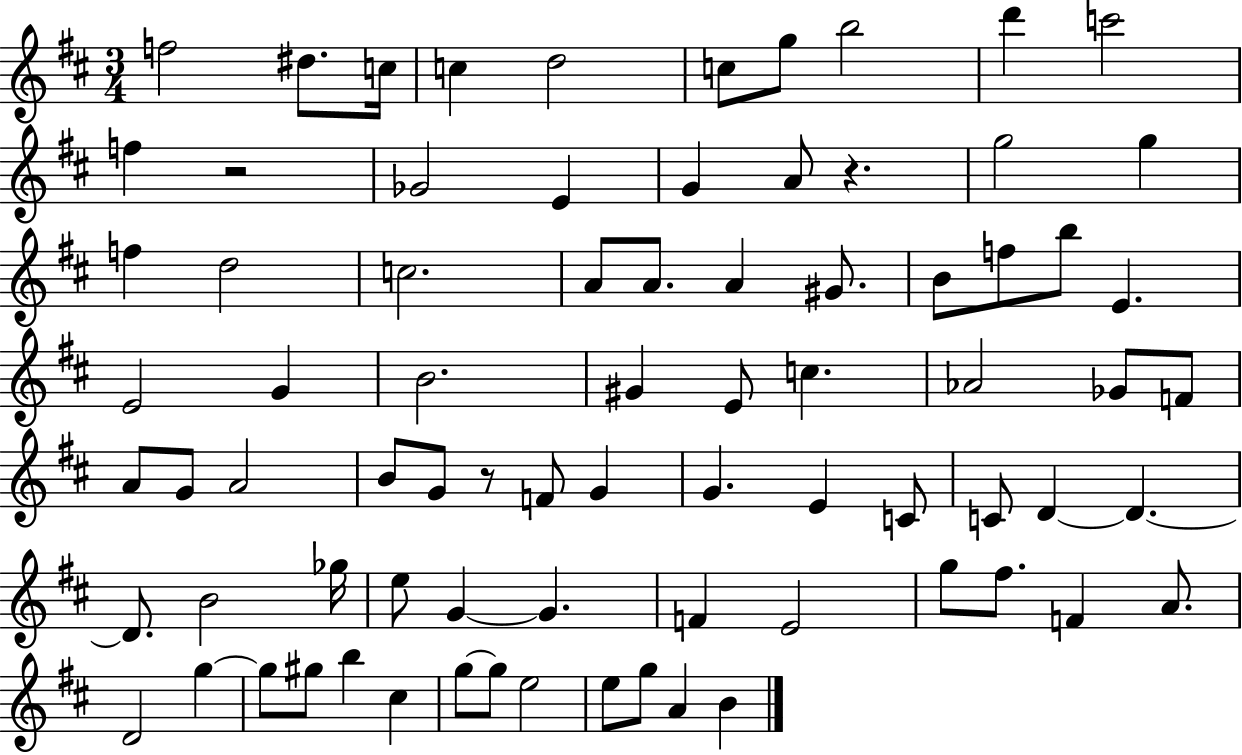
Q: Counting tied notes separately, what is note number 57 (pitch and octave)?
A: F4